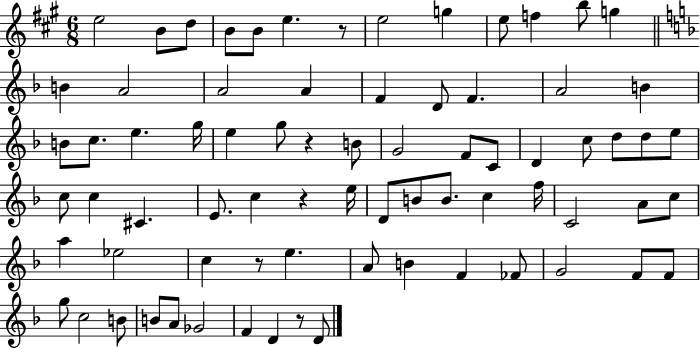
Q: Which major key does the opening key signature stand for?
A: A major